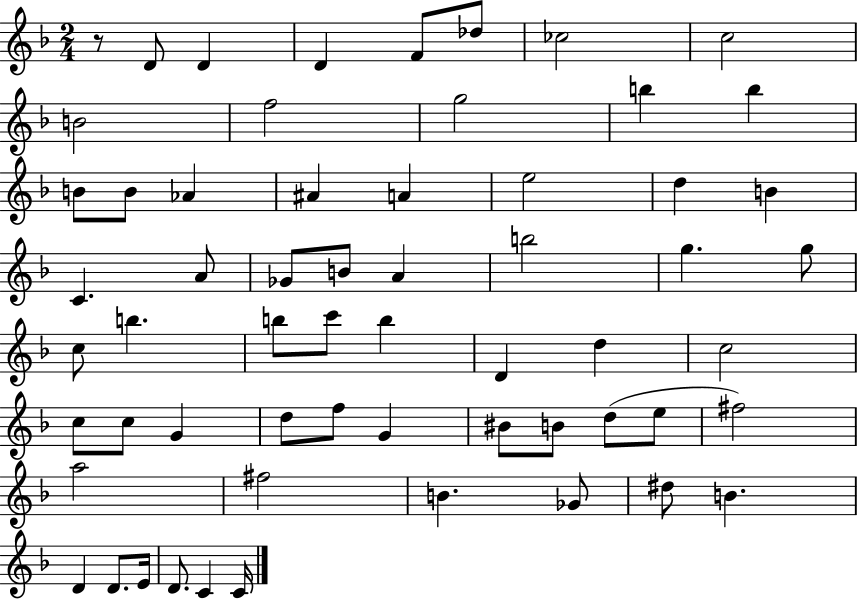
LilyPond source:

{
  \clef treble
  \numericTimeSignature
  \time 2/4
  \key f \major
  r8 d'8 d'4 | d'4 f'8 des''8 | ces''2 | c''2 | \break b'2 | f''2 | g''2 | b''4 b''4 | \break b'8 b'8 aes'4 | ais'4 a'4 | e''2 | d''4 b'4 | \break c'4. a'8 | ges'8 b'8 a'4 | b''2 | g''4. g''8 | \break c''8 b''4. | b''8 c'''8 b''4 | d'4 d''4 | c''2 | \break c''8 c''8 g'4 | d''8 f''8 g'4 | bis'8 b'8 d''8( e''8 | fis''2) | \break a''2 | fis''2 | b'4. ges'8 | dis''8 b'4. | \break d'4 d'8. e'16 | d'8. c'4 c'16 | \bar "|."
}